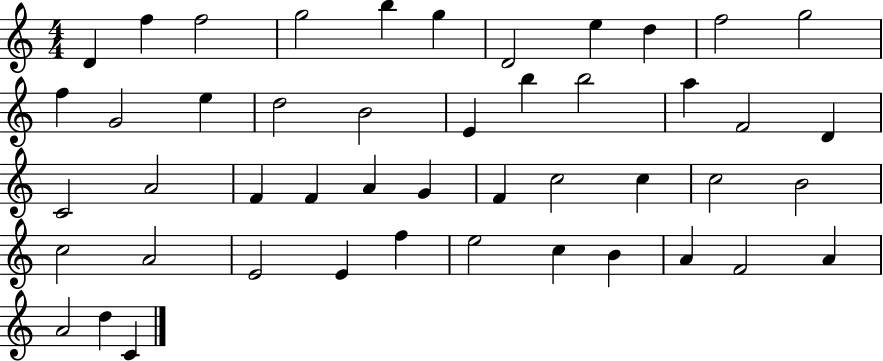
X:1
T:
M:4/4
L:1/8
K:C
D2 f2 f4 | g4 b2 g2 | D4 e2 d2 | f4 g4 |
f2 G4 e2 | d4 B4 | E2 b2 b4 | a2 F4 D2 |
C4 A4 | F2 F2 A2 G2 | F2 c4 c2 | c4 B4 |
c4 A4 | E4 E2 f2 | e4 c2 B2 | A2 F4 A2 |
A4 d2 C2 |]